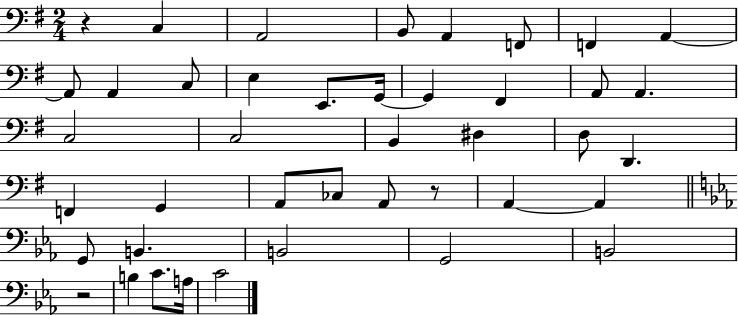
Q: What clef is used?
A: bass